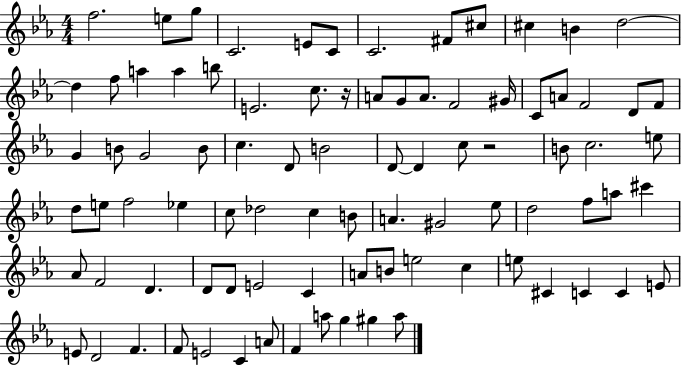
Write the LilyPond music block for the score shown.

{
  \clef treble
  \numericTimeSignature
  \time 4/4
  \key ees \major
  f''2. e''8 g''8 | c'2. e'8 c'8 | c'2. fis'8 cis''8 | cis''4 b'4 d''2~ | \break d''4 f''8 a''4 a''4 b''8 | e'2. c''8. r16 | a'8 g'8 a'8. f'2 gis'16 | c'8 a'8 f'2 d'8 f'8 | \break g'4 b'8 g'2 b'8 | c''4. d'8 b'2 | d'8~ d'4 c''8 r2 | b'8 c''2. e''8 | \break d''8 e''8 f''2 ees''4 | c''8 des''2 c''4 b'8 | a'4. gis'2 ees''8 | d''2 f''8 a''8 cis'''4 | \break aes'8 f'2 d'4. | d'8 d'8 e'2 c'4 | a'8 b'8 e''2 c''4 | e''8 cis'4 c'4 c'4 e'8 | \break e'8 d'2 f'4. | f'8 e'2 c'4 a'8 | f'4 a''8 g''4 gis''4 a''8 | \bar "|."
}